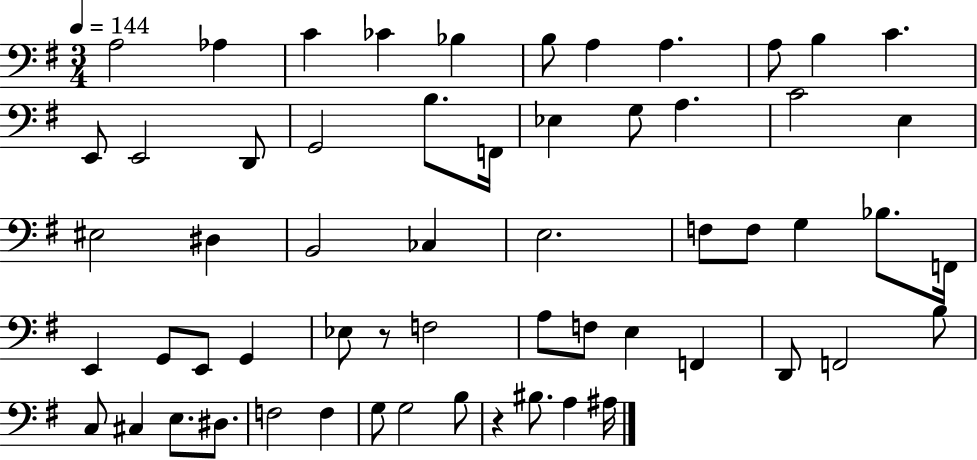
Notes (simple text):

A3/h Ab3/q C4/q Cb4/q Bb3/q B3/e A3/q A3/q. A3/e B3/q C4/q. E2/e E2/h D2/e G2/h B3/e. F2/s Eb3/q G3/e A3/q. C4/h E3/q E#3/h D#3/q B2/h Cb3/q E3/h. F3/e F3/e G3/q Bb3/e. F2/s E2/q G2/e E2/e G2/q Eb3/e R/e F3/h A3/e F3/e E3/q F2/q D2/e F2/h B3/e C3/e C#3/q E3/e. D#3/e. F3/h F3/q G3/e G3/h B3/e R/q B#3/e. A3/q A#3/s